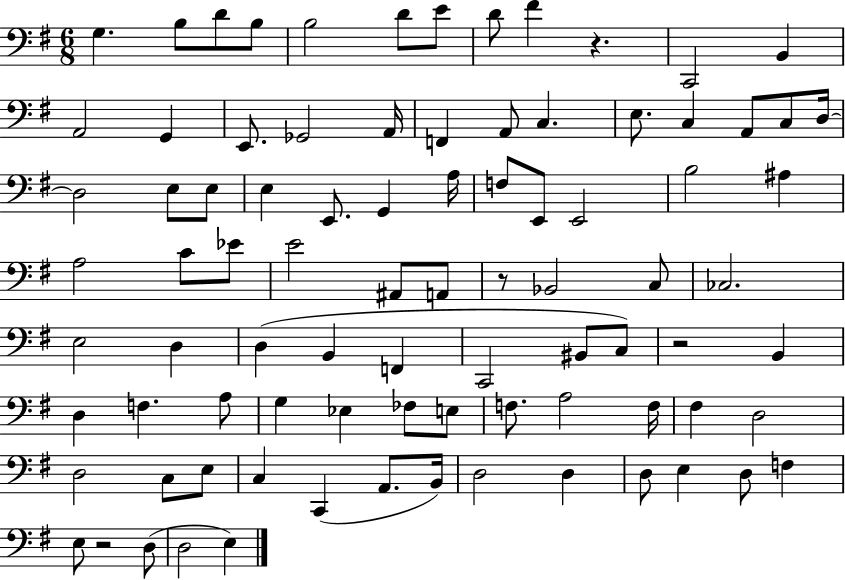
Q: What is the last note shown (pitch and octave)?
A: E3